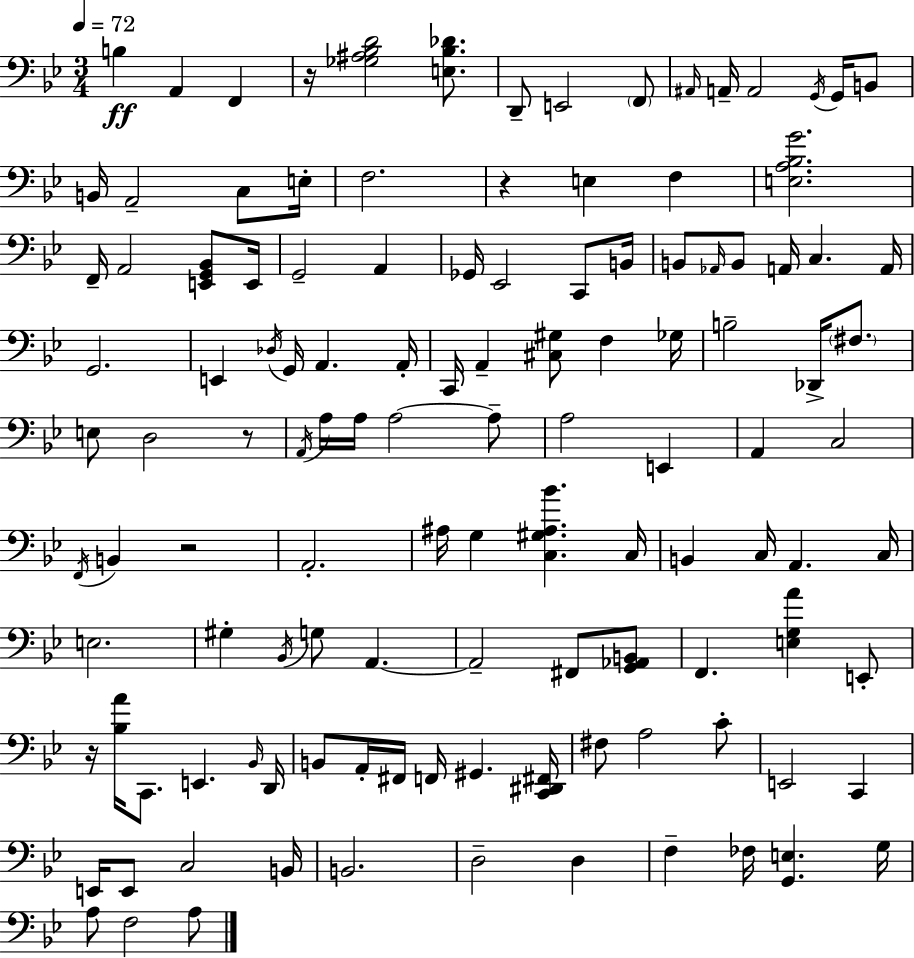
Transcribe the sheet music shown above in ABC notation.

X:1
T:
M:3/4
L:1/8
Q:1/4=72
K:Gm clef=bass
!ff!=B,2 A,,2 F,,2 | z/2 [_G,^A,B,D]4 [=E,B,_D]3/2 | !tenuto!D,, =E,,4 F,, | {^A,,/2} !tenuto!=A,,/2 =A,,4 {/G,,/2} G,,/2 =B,, |
=B,,/2 !tenuto!A,,4 C, .=E,/2 | F,6 | z2 =E,2 F,2 | [=E,A,B,G]6 |
!tenuto!F,,/2 A,,4 [=E,,G,,B,,] =E,,/2 | !tenuto!G,,4 A,,2 | _G,,/2 E,,4 C,, =B,,/2 | =B,, {_A,,/2} =B,, =A,,/2 C,3 =A,,/2 |
G,,6 | =E,,2 {/_D,/2} G,,/2 A,,3 .A,,/2 | C,,/2 !tenuto!A,,2 [^C,^G,] F,2 _G,/2 | !tenuto!=B,4 !accent!_D,,/2 ^F,3/2 |
=E, D,4 z | {/A,,/2} A,/2 A,/2 A,4- !tenuto!A, | A,4 =E,,2 | A,,2 C,4 |
{/F,,/2} =B,,2 z4 | .A,,6 | ^A,/2 G,2 [C,^G,^A,B]3 C,/2 | =B,,2 C,/2 A,,3 C,/2 |
=E,6 | .^G,2 {/B,,/2} =G, A,,3- | !tenuto!A,,4 ^F,, [G,,_A,,=B,,] | F,,3 [=E,G,A]2 .=E,, |
z/2 [B,A]/2 C,,3/2 =E,,3 {B,,/2} D,,/2 | =B,, .A,,/2 ^F,,/2 =F,,/2 ^G,,3 [C,,^D,,^F,,]/2 | ^F, A,4 .C | =E,,4 C,,2 |
=E,,/2 =E,, C,4 =B,,/2 | =B,,6 | !tenuto!D,4 D,2 | !tenuto!F,2 _F,/2 [G,,=E,]3 G,/2 |
A, F,4 A, |]